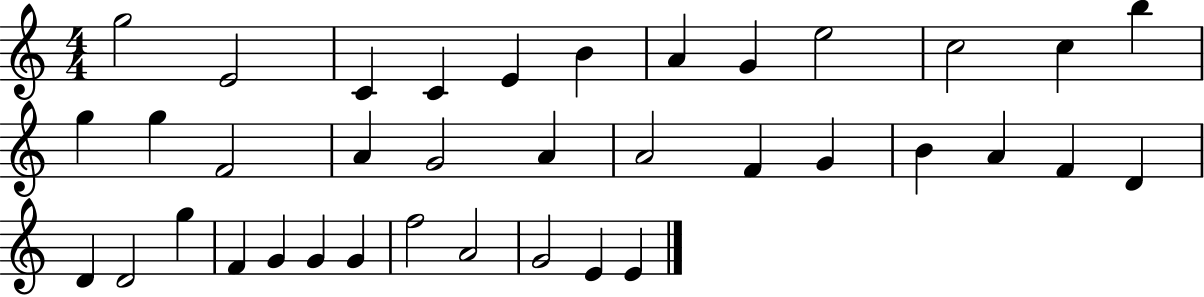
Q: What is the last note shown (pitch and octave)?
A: E4